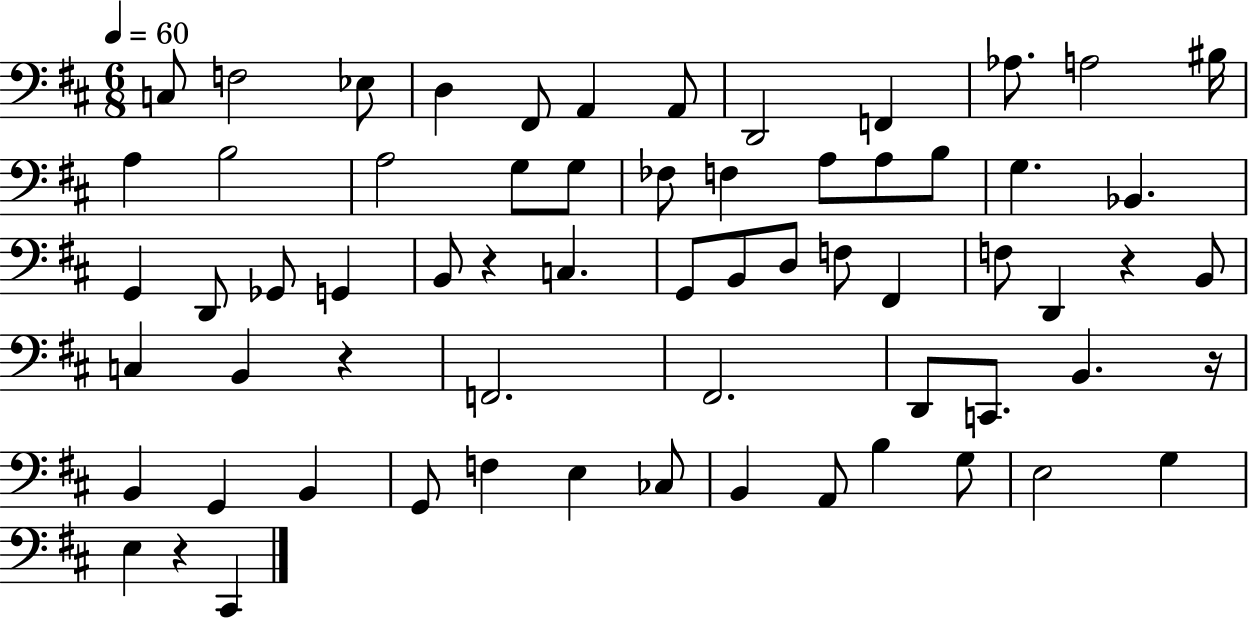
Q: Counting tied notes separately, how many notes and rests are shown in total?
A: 65